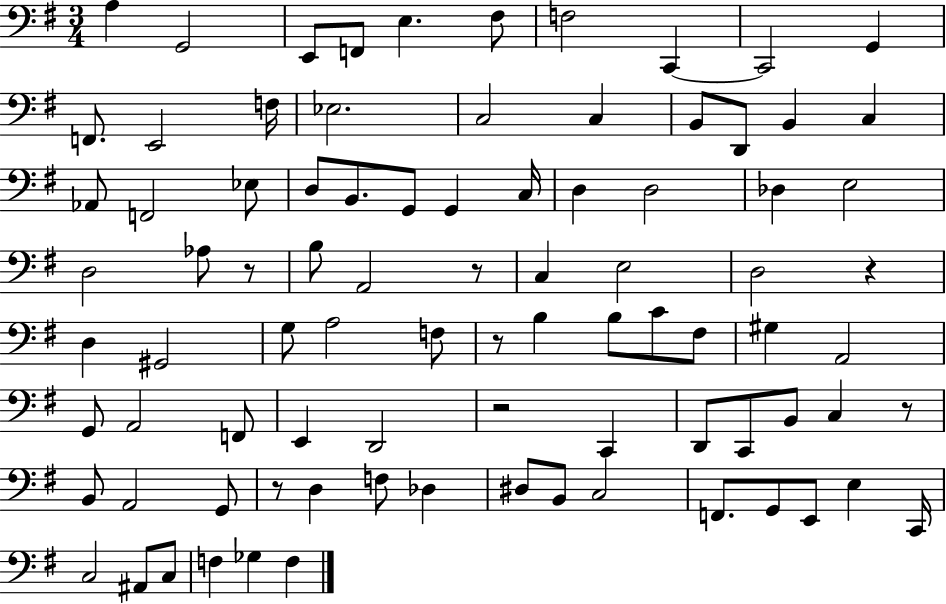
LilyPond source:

{
  \clef bass
  \numericTimeSignature
  \time 3/4
  \key g \major
  a4 g,2 | e,8 f,8 e4. fis8 | f2 c,4~ | c,2 g,4 | \break f,8. e,2 f16 | ees2. | c2 c4 | b,8 d,8 b,4 c4 | \break aes,8 f,2 ees8 | d8 b,8. g,8 g,4 c16 | d4 d2 | des4 e2 | \break d2 aes8 r8 | b8 a,2 r8 | c4 e2 | d2 r4 | \break d4 gis,2 | g8 a2 f8 | r8 b4 b8 c'8 fis8 | gis4 a,2 | \break g,8 a,2 f,8 | e,4 d,2 | r2 c,4 | d,8 c,8 b,8 c4 r8 | \break b,8 a,2 g,8 | r8 d4 f8 des4 | dis8 b,8 c2 | f,8. g,8 e,8 e4 c,16 | \break c2 ais,8 c8 | f4 ges4 f4 | \bar "|."
}